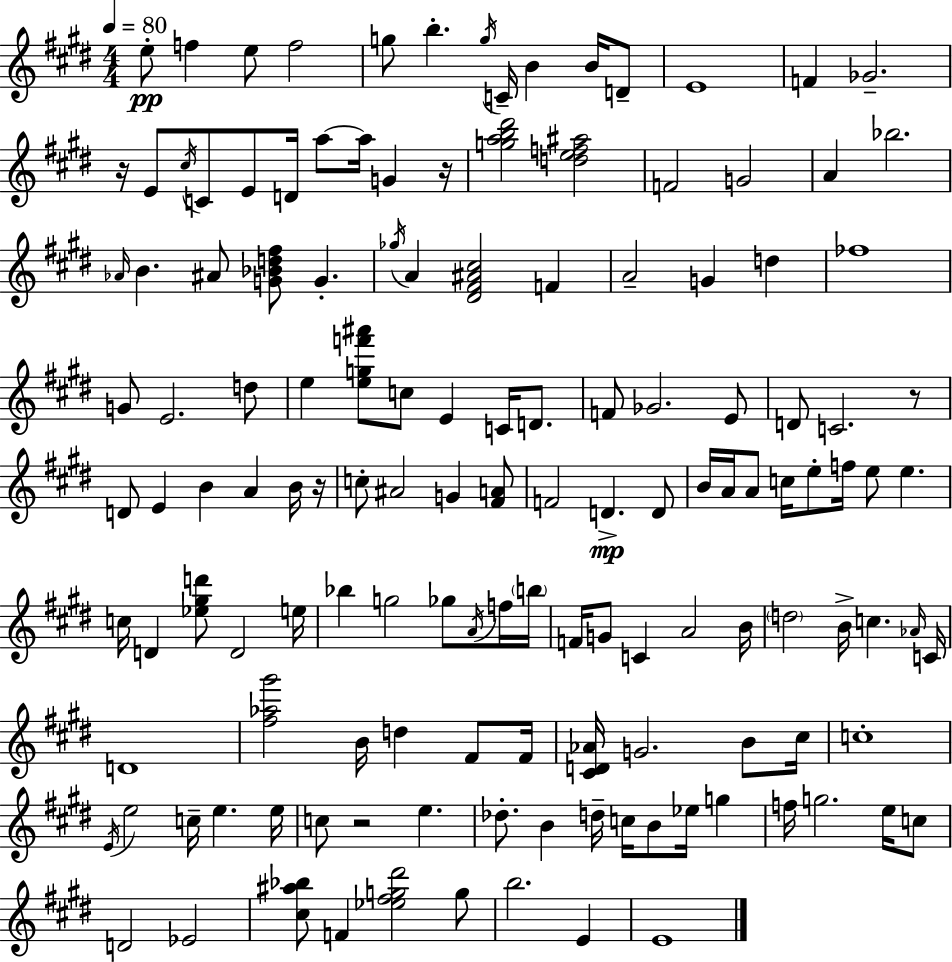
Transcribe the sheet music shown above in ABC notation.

X:1
T:
M:4/4
L:1/8
Q:1/4=80
K:E
!pp!.e =f2 e =f4 | =g .b3 {/=g/2} !tenuto!=C/2 B2 B/2 !tenuto!=D | E8 | =F2 !tenuto!_G6 |
z/2 E {/c/2} =C E =D/2 a- a/2 =G2 z/2 | [=gabd']4 [=de=f^a]4 | =F4 =G4 | A2 _b6 |
{_A/2} B3 ^A [=G_B=df] .=G3 | {/_g/2} A2 [DF^Ac]4 =F2 | !tenuto!A4 =G2 =d2 | _f8 |
=G E6 =d | e2 [e=g=f'^a'] =c E2 =C/2 =D3/2 | =F _G6 E | =D =C6 z |
=D E2 B2 A2 B/2 z/2 | .=c ^A4 =G2 [F=A] | =F4 !mp!!accent!=D3 =D | B/2 A/2 A =c/2 .e =f/2 e e3 |
=c/2 =D2 [_eg=d'] =D4 =e/2 | _b2 =g4 _g {/A/2} =f/2 =b/2 | =F/2 =G =C2 A4 B/2 | =d4 !accent!B/2 =c3 {_A/2} =C/2 |
=D8 | [f_ag']4 B/2 =d2 F F/2 | [C=D_A]/2 =G6 B c/2 | .=c8 |
{/E/2} e4 !tenuto!=c/2 e3 e/2 | =c z4 e3 | ._d3/2 B2 !tenuto!=d/2 =c/2 B _e/2 =g2 | =f/2 =g6 e/2 =c |
=D4 _E4 | [c^a_b] =F2 [_e^f=gd']4 =g | b6 E2 | E8 |]